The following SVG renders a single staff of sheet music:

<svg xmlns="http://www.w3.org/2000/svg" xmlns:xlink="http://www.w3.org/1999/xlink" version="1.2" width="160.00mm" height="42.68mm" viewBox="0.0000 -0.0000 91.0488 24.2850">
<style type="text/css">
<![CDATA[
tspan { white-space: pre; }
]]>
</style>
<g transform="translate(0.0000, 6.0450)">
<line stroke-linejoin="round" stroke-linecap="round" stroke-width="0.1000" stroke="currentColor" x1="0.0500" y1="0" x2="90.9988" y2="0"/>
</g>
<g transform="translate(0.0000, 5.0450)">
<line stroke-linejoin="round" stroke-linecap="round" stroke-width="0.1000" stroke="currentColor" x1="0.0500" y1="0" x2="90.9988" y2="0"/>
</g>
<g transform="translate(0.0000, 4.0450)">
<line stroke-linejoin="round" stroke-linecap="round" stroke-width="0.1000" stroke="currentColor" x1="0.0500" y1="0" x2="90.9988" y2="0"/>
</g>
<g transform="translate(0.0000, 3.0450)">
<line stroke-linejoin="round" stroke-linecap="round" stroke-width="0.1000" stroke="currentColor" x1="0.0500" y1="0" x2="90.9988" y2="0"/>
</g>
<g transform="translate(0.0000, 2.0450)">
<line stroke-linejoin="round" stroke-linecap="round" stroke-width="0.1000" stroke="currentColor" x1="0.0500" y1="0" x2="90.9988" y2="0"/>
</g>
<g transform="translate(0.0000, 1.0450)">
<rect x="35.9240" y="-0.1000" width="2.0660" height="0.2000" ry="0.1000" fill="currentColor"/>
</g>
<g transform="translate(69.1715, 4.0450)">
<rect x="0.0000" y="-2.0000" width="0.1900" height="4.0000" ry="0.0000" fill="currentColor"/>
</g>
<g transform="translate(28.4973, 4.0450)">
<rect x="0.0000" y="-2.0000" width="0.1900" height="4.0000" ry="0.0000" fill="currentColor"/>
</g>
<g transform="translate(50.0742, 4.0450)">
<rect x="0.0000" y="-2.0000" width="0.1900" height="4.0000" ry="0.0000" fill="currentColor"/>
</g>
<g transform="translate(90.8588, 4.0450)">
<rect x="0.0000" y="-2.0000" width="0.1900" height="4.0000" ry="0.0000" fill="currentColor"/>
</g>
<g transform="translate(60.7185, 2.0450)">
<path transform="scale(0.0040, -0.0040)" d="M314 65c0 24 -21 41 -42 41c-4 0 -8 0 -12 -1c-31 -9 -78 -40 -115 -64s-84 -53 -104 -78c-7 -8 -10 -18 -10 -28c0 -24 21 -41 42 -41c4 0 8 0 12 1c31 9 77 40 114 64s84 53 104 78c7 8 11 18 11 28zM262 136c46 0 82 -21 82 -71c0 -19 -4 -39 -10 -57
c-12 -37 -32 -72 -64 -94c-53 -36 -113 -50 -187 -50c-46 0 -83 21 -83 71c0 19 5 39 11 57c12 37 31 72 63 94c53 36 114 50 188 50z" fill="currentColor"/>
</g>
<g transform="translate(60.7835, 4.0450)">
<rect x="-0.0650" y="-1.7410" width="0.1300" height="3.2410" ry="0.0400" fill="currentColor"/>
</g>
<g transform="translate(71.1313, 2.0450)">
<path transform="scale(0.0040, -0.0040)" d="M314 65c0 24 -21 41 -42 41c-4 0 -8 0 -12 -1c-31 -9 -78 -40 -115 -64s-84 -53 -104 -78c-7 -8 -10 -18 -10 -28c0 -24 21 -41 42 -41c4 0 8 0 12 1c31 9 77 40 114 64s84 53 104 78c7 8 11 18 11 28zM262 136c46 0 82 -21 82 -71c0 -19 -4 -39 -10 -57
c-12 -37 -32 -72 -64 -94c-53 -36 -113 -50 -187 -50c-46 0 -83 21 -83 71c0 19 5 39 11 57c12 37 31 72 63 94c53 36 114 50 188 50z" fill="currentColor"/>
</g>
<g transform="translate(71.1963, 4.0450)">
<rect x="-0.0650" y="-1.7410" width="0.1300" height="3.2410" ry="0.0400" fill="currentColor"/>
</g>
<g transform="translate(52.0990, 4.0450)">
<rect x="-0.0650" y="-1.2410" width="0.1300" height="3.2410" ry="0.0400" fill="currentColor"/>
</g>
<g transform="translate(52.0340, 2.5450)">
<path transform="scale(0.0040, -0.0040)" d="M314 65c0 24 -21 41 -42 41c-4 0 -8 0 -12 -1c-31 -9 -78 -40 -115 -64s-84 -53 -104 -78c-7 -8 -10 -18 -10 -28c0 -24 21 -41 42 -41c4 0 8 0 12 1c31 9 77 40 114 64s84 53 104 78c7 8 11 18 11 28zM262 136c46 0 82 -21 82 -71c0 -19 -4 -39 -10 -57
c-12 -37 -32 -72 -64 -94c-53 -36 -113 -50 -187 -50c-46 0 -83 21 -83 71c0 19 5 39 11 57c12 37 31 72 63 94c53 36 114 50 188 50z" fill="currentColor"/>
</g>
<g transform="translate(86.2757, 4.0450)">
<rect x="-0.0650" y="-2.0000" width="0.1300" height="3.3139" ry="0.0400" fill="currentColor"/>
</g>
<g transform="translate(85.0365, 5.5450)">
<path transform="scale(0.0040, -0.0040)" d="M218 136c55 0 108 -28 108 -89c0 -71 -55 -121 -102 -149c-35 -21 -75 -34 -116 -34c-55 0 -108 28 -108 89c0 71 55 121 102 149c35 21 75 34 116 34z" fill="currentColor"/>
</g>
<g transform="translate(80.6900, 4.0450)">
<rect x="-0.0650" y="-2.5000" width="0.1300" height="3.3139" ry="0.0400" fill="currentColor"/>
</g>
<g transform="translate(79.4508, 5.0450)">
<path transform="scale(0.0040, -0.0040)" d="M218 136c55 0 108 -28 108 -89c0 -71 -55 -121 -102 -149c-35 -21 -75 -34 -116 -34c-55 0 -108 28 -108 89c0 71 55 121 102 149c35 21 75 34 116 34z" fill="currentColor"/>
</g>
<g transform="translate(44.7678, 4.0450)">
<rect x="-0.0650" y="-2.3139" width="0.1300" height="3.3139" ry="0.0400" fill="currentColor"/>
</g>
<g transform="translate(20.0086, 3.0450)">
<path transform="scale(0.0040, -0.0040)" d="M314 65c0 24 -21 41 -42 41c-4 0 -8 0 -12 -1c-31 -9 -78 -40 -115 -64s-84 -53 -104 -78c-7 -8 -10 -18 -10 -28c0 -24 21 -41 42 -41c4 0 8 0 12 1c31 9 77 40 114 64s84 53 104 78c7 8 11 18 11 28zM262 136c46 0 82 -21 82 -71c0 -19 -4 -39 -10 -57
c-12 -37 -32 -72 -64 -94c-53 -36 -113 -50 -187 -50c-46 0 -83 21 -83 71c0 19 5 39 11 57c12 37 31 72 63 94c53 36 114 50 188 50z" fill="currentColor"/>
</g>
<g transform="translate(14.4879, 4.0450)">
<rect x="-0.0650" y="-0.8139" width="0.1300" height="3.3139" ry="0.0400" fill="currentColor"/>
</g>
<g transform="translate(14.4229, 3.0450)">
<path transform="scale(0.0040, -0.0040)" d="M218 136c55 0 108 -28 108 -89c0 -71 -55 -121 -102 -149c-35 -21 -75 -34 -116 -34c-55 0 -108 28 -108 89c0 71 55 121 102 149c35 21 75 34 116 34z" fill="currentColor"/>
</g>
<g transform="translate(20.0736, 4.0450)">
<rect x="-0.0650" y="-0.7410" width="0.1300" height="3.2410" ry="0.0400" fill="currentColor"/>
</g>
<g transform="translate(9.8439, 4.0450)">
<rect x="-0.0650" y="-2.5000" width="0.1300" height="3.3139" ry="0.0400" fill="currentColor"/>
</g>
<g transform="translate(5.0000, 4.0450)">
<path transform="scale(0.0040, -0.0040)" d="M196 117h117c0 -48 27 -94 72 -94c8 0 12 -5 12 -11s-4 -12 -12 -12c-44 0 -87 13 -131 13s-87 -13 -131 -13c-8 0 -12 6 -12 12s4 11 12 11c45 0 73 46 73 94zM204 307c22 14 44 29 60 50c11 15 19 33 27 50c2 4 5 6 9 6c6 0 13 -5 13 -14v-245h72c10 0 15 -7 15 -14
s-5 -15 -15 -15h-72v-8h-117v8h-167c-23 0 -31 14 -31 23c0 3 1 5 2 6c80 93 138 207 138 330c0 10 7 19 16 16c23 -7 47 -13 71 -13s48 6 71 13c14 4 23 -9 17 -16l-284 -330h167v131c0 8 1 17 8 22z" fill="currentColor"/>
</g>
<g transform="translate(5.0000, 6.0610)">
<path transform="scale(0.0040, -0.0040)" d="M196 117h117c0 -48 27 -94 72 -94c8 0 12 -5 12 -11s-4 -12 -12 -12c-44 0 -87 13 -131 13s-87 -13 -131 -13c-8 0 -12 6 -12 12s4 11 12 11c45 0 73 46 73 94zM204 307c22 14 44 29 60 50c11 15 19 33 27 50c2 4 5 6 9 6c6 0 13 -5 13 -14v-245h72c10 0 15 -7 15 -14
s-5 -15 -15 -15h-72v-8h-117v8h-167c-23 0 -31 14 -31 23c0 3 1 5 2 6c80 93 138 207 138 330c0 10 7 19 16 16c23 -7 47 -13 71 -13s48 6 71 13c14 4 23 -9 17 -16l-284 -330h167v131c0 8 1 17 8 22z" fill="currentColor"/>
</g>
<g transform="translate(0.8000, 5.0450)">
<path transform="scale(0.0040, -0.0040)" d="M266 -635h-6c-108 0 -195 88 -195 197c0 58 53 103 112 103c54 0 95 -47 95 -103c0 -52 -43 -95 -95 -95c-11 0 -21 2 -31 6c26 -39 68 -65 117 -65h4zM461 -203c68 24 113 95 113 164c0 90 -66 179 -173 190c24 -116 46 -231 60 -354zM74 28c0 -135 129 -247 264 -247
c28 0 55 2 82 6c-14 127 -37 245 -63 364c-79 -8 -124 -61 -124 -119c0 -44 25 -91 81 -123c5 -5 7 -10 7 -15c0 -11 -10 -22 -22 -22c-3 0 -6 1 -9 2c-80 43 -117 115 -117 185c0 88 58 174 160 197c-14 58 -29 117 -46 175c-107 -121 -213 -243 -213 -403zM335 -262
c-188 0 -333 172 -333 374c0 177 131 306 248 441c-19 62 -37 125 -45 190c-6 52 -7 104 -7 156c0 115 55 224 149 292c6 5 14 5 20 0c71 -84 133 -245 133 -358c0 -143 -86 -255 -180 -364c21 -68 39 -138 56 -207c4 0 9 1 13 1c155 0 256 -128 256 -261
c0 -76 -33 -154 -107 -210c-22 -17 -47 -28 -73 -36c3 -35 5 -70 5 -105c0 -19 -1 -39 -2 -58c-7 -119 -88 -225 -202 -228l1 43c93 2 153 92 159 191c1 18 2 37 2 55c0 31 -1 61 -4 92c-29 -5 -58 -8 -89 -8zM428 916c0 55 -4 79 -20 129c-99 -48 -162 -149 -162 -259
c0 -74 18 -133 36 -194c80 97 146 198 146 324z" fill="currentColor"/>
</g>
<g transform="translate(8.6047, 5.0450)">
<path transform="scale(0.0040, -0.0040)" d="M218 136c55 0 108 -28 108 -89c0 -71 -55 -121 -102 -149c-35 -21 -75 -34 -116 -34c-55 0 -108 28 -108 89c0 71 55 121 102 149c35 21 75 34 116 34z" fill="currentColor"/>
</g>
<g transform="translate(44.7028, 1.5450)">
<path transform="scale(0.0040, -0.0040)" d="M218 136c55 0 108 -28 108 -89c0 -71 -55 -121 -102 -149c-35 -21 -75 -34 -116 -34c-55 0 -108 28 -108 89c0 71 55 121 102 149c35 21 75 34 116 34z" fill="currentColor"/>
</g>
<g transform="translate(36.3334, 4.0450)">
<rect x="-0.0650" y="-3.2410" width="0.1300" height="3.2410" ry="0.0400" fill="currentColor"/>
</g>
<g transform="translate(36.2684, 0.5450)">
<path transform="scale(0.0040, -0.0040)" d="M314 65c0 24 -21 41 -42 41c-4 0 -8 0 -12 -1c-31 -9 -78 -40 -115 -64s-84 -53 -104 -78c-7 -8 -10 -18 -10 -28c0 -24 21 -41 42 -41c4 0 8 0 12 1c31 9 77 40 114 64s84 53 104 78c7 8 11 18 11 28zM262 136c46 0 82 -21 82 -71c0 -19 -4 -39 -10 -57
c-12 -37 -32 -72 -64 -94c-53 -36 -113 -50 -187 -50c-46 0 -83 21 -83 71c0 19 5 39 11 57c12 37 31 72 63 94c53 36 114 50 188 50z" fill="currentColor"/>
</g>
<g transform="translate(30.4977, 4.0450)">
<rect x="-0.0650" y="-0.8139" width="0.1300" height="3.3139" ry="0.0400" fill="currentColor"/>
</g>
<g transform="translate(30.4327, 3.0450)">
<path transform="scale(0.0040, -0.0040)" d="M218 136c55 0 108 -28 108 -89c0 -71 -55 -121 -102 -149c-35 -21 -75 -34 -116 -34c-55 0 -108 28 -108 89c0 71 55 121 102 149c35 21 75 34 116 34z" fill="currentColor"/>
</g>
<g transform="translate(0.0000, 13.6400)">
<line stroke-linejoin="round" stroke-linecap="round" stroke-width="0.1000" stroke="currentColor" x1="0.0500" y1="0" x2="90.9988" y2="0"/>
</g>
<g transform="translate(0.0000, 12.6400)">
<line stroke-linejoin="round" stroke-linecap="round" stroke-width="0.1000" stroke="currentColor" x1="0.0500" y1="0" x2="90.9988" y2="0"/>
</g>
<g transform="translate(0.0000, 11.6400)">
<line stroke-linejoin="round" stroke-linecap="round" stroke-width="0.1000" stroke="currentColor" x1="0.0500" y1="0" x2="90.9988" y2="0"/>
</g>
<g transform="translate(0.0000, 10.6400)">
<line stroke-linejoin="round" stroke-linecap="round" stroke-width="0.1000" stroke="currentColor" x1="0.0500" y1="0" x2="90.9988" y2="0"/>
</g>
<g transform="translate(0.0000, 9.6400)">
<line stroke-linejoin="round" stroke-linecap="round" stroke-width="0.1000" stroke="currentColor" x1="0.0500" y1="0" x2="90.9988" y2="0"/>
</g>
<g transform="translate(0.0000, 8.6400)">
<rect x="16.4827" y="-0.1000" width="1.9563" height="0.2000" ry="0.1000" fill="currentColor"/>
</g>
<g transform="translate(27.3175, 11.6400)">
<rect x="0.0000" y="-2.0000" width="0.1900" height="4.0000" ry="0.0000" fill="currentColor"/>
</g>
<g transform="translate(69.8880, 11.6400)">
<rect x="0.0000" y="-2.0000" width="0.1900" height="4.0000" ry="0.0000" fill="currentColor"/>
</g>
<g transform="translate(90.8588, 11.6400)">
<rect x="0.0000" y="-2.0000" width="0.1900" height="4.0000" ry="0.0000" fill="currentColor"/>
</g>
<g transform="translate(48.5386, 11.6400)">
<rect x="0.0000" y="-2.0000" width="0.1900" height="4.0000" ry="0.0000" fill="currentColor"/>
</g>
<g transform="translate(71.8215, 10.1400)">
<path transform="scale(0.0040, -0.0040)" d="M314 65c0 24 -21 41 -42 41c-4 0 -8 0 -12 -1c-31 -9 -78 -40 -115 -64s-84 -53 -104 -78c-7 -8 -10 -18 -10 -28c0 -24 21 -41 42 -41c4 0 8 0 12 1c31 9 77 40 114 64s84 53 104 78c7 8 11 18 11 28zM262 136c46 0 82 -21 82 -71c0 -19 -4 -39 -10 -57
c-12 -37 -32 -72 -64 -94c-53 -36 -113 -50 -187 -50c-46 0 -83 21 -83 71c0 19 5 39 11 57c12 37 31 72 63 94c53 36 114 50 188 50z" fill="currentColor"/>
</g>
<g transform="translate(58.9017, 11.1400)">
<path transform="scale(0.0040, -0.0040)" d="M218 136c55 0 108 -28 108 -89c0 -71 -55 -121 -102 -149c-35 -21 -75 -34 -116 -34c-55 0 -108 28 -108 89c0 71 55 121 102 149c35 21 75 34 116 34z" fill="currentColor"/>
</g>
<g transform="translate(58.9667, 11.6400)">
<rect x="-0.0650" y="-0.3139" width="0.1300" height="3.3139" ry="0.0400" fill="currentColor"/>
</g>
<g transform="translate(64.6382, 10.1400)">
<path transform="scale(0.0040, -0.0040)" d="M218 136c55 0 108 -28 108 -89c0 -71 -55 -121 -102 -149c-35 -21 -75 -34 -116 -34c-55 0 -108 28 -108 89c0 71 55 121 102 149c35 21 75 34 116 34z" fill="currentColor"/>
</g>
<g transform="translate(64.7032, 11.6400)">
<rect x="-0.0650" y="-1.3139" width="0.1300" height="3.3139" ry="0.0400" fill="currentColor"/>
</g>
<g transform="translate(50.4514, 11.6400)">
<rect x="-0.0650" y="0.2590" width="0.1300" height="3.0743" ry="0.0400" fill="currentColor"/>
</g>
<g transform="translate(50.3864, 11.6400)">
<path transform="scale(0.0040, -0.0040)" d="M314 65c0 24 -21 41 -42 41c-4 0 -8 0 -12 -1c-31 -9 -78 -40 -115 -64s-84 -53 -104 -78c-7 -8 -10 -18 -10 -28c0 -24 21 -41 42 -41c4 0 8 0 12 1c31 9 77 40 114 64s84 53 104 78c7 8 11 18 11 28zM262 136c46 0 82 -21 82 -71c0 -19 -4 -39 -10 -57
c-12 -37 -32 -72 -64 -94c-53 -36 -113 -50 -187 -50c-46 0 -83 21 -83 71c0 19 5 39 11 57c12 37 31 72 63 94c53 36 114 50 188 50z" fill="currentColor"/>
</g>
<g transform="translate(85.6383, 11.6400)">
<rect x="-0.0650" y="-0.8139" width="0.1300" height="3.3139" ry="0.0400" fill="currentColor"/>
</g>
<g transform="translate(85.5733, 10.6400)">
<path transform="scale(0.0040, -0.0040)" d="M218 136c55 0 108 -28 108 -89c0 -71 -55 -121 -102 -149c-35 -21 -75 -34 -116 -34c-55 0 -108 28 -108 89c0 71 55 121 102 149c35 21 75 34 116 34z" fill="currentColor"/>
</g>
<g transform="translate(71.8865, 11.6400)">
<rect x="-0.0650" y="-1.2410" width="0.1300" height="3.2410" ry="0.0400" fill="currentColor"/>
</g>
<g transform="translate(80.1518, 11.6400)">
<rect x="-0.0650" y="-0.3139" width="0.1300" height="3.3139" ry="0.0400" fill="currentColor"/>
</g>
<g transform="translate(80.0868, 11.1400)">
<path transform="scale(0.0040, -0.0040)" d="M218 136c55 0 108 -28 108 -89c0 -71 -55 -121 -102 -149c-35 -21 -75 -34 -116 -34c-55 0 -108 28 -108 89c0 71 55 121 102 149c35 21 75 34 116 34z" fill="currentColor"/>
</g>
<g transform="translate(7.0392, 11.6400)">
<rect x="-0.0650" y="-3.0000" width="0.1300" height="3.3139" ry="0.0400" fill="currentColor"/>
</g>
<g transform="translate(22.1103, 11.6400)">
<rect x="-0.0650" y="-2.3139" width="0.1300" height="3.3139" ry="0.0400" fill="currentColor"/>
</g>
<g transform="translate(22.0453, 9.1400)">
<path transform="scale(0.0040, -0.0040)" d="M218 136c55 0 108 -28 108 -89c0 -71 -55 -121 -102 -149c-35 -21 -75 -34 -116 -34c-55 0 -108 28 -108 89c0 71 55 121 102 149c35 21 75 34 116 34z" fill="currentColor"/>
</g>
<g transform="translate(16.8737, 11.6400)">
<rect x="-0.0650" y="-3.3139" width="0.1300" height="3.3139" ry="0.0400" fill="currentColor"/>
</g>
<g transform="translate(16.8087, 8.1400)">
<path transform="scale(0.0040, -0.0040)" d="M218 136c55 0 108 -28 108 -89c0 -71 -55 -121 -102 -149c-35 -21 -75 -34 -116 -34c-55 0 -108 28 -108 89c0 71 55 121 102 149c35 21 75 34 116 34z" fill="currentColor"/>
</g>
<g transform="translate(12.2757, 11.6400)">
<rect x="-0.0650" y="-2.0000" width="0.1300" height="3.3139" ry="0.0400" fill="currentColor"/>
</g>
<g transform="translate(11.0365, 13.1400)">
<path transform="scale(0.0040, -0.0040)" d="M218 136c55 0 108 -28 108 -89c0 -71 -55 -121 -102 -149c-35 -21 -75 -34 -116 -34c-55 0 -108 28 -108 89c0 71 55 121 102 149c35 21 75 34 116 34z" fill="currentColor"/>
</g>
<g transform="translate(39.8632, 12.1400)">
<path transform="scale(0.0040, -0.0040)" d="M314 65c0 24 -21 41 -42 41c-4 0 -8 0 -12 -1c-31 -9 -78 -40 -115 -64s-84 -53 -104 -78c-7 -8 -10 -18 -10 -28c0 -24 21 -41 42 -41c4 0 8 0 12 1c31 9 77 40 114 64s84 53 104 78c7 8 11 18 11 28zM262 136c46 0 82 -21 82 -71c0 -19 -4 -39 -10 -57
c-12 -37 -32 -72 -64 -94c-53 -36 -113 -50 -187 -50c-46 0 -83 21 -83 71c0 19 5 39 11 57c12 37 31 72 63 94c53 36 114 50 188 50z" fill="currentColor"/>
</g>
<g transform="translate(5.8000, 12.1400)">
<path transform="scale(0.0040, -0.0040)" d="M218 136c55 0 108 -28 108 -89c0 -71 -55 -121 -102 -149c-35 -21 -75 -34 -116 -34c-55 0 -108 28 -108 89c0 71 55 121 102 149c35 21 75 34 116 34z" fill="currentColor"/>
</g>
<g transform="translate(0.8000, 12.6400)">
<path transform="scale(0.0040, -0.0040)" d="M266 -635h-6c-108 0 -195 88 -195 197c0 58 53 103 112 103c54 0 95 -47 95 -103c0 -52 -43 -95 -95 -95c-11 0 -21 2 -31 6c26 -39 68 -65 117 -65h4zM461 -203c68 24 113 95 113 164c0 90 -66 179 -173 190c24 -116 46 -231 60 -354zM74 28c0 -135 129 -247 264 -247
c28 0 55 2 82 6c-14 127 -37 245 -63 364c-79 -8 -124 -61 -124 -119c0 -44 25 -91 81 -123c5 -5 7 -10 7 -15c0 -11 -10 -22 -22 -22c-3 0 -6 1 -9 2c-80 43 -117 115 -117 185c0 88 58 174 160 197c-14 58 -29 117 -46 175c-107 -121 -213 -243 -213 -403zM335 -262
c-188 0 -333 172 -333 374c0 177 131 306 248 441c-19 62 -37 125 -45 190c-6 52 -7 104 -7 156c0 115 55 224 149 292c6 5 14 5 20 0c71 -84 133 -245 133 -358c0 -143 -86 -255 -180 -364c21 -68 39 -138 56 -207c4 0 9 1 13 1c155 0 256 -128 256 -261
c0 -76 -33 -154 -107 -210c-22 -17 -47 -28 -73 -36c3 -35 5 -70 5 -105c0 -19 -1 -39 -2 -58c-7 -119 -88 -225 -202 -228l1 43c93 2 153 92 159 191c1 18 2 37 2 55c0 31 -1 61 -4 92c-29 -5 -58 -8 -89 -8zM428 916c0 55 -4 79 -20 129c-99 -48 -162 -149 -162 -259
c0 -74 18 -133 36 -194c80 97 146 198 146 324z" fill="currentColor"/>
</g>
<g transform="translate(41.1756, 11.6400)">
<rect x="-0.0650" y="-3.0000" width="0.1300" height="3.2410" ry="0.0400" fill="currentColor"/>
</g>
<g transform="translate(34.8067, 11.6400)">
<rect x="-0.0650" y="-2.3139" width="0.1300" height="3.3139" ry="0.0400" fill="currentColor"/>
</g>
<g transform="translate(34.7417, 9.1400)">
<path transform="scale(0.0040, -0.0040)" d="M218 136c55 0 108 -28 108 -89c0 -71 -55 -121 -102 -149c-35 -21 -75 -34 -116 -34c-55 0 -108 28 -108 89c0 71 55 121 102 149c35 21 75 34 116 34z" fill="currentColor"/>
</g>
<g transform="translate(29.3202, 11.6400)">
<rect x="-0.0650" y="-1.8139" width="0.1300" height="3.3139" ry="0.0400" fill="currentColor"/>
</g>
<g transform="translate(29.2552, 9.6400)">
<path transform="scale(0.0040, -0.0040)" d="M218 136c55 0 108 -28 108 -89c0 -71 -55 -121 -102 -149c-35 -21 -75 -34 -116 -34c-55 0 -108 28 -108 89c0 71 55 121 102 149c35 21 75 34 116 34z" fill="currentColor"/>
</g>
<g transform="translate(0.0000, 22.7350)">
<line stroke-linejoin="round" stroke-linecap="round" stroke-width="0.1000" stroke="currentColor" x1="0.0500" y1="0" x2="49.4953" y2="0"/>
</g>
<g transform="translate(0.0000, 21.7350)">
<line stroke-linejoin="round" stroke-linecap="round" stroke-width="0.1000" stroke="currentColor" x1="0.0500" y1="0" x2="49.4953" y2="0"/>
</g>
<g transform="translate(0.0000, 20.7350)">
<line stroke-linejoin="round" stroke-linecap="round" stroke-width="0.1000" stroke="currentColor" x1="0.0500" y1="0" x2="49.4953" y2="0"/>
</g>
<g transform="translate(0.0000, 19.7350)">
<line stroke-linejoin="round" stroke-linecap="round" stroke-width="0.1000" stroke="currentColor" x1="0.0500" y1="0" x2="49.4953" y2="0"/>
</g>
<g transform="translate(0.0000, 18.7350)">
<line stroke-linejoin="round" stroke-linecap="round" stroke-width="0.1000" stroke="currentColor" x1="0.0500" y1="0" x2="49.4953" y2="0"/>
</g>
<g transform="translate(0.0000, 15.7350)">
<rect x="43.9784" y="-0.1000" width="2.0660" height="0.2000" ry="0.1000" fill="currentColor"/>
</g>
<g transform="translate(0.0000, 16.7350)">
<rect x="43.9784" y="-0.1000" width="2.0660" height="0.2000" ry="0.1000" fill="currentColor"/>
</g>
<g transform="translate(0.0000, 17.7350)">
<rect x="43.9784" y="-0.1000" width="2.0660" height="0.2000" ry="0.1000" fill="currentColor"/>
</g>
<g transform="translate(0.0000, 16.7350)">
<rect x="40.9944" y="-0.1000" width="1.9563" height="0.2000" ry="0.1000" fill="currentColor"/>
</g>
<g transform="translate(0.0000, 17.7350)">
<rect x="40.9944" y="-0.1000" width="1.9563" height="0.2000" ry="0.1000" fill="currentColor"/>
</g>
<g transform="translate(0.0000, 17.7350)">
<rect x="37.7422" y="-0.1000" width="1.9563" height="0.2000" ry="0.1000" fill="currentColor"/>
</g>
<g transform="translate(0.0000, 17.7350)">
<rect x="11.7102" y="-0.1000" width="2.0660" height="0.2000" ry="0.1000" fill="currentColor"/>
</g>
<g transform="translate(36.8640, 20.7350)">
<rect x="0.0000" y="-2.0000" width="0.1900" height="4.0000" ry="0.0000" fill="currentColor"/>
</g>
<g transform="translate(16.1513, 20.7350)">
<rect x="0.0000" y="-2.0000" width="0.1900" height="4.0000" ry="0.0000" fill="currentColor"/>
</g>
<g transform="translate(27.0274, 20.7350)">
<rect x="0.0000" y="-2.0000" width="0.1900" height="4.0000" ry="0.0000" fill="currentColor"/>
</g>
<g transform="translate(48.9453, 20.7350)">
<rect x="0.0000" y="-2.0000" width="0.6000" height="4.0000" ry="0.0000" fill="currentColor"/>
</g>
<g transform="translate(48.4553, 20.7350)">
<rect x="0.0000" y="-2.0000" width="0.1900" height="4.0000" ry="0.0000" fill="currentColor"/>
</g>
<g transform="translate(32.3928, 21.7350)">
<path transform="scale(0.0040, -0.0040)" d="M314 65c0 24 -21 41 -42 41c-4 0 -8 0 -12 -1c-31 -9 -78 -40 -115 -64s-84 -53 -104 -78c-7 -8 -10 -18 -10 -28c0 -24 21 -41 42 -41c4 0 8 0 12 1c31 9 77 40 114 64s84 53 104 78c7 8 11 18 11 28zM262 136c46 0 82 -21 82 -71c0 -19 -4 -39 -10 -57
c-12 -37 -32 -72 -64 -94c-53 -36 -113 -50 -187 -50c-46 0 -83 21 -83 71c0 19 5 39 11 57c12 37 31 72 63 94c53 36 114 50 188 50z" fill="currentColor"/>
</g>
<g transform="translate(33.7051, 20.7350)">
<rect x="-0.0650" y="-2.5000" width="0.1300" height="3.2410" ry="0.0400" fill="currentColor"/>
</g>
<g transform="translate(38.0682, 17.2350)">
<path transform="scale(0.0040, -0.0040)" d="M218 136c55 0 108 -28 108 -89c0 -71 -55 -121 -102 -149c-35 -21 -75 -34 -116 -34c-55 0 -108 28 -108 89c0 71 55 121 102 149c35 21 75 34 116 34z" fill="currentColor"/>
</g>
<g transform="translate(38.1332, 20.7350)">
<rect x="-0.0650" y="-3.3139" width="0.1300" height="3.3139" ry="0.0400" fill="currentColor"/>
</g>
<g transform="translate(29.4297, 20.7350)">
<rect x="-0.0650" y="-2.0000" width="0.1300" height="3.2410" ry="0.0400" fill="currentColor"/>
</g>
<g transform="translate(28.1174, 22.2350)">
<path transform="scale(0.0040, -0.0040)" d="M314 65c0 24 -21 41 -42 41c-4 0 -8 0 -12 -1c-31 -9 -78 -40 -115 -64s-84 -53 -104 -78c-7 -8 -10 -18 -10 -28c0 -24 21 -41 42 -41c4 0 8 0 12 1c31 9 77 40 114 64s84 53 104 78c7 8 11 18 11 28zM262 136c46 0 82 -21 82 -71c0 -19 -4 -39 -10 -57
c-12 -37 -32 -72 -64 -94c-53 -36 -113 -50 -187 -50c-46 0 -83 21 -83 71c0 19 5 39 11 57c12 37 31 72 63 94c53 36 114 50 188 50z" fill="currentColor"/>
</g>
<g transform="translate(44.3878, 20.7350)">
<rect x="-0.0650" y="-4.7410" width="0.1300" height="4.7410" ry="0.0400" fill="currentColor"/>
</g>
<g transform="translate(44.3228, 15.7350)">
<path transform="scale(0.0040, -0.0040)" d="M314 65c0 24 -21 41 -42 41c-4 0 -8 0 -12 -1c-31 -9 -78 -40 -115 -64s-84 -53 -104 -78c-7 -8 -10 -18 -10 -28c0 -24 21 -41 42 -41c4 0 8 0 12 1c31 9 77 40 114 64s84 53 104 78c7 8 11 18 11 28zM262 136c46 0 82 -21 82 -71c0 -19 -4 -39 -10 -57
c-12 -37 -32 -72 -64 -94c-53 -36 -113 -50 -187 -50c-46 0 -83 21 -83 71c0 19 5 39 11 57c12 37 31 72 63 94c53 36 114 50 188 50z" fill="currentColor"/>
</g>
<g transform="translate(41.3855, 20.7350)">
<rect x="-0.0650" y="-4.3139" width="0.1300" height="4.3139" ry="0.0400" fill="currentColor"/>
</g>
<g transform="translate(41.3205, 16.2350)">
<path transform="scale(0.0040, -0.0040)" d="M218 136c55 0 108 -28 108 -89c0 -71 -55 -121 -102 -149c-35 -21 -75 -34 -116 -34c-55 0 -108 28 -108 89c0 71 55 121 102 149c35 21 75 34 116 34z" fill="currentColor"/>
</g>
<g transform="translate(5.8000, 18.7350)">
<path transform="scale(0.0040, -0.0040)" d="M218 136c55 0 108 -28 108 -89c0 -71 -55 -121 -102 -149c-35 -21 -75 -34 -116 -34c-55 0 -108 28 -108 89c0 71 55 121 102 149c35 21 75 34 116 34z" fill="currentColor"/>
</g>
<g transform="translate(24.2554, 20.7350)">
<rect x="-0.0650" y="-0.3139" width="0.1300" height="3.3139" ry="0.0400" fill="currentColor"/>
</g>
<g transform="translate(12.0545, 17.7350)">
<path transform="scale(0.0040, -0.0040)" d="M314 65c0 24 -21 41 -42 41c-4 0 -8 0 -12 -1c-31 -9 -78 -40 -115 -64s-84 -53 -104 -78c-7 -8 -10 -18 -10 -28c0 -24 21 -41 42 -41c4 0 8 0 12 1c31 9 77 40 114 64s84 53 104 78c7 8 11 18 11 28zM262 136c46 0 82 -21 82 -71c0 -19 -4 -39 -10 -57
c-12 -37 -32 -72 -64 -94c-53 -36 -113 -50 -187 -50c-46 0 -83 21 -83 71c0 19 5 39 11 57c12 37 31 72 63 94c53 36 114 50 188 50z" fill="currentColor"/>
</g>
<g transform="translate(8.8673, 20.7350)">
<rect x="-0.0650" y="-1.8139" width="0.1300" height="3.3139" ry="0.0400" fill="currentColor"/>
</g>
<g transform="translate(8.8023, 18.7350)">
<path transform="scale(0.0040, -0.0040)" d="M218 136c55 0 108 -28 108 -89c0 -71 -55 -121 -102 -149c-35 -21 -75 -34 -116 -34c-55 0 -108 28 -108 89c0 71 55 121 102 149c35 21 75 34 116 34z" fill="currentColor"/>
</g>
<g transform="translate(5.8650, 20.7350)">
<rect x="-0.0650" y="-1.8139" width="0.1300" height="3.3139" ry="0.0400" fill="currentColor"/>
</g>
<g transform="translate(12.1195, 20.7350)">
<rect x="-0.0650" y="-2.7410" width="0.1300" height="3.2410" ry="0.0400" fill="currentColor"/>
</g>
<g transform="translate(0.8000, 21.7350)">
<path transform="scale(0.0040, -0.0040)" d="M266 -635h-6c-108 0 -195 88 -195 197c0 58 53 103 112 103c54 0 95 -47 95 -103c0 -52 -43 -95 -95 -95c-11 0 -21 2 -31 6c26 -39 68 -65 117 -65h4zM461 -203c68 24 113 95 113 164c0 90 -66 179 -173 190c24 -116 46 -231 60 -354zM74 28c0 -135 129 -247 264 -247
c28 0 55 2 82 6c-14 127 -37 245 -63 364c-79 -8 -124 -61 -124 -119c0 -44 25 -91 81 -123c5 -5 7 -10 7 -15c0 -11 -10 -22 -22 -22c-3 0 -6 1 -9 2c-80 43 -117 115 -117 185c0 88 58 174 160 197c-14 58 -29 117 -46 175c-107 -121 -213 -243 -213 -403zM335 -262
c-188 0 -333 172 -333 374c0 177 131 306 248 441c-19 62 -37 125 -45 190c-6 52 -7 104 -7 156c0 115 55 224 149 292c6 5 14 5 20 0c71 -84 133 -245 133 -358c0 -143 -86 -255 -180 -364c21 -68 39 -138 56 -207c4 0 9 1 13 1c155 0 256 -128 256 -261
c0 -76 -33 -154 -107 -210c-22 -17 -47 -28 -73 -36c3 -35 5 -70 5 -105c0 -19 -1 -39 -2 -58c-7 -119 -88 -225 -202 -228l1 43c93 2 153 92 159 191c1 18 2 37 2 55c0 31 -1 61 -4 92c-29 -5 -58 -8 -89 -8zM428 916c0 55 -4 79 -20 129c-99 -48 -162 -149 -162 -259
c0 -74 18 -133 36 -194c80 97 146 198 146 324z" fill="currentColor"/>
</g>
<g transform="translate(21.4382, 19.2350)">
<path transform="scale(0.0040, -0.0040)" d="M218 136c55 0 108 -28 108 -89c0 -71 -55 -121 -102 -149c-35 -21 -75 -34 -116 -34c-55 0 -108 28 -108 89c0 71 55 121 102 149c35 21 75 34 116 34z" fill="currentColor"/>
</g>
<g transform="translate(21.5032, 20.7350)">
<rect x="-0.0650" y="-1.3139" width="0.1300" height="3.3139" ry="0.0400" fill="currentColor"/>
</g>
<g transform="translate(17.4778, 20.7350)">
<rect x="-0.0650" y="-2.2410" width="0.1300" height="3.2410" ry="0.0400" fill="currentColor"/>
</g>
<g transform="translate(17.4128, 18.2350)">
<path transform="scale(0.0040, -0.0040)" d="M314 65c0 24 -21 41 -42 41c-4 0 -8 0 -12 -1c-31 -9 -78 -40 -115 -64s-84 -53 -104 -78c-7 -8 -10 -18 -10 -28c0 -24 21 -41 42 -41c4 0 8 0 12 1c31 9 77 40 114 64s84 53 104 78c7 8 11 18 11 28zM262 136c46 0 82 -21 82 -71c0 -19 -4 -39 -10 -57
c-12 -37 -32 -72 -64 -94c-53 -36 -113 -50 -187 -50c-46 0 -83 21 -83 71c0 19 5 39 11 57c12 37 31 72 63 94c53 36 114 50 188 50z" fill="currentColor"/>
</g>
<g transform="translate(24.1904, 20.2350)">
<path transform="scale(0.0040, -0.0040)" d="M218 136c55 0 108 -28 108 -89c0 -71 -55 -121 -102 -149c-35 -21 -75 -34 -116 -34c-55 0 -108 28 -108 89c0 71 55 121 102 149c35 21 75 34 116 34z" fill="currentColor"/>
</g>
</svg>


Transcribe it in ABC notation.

X:1
T:
M:4/4
L:1/8
K:C
G2 d2 d4 | d2 b4 g2 | e4 f4 | f4 G2 F2 |
A2 F2 b2 g2 | f2 g2 A4 | B4 c2 e2 | e4 c2 d2 |
f2 f2 a4 | g4 e2 c2 | F4 G4 | b2 d'2 e'4 |]